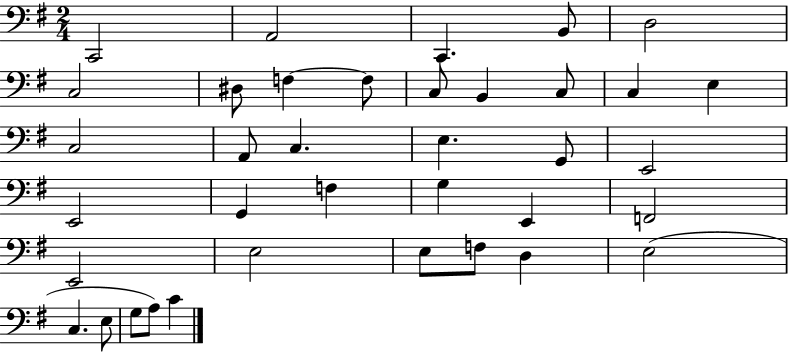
{
  \clef bass
  \numericTimeSignature
  \time 2/4
  \key g \major
  c,2 | a,2 | c,4. b,8 | d2 | \break c2 | dis8 f4~ f8 | c8 b,4 c8 | c4 e4 | \break c2 | a,8 c4. | e4. g,8 | e,2 | \break e,2 | g,4 f4 | g4 e,4 | f,2 | \break e,2 | e2 | e8 f8 d4 | e2( | \break c4. e8 | g8 a8) c'4 | \bar "|."
}